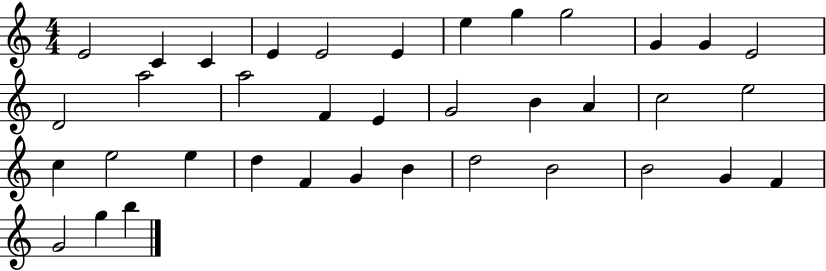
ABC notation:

X:1
T:
M:4/4
L:1/8
K:C
E4 C2 C2 | E2 E4 E2 | e2 g2 g4 | G2 G2 E4 |
D4 a4 | a4 F2 E2 | G4 B2 A2 | c4 e4 |
c2 e4 e2 | d2 F2 G2 B2 | d4 B4 | B4 G2 F2 |
G4 g2 b2 |]